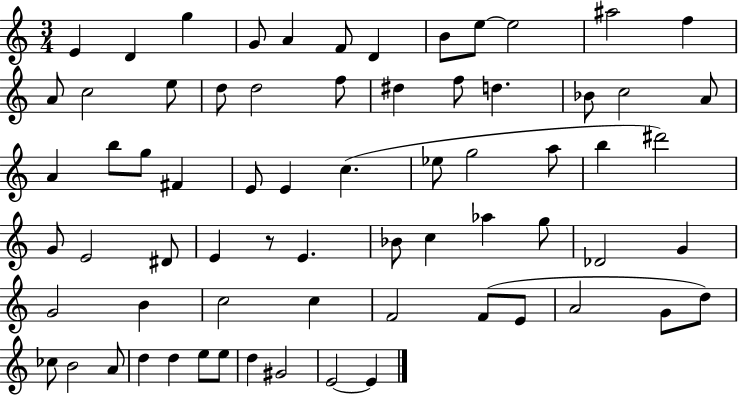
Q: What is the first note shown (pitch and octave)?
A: E4